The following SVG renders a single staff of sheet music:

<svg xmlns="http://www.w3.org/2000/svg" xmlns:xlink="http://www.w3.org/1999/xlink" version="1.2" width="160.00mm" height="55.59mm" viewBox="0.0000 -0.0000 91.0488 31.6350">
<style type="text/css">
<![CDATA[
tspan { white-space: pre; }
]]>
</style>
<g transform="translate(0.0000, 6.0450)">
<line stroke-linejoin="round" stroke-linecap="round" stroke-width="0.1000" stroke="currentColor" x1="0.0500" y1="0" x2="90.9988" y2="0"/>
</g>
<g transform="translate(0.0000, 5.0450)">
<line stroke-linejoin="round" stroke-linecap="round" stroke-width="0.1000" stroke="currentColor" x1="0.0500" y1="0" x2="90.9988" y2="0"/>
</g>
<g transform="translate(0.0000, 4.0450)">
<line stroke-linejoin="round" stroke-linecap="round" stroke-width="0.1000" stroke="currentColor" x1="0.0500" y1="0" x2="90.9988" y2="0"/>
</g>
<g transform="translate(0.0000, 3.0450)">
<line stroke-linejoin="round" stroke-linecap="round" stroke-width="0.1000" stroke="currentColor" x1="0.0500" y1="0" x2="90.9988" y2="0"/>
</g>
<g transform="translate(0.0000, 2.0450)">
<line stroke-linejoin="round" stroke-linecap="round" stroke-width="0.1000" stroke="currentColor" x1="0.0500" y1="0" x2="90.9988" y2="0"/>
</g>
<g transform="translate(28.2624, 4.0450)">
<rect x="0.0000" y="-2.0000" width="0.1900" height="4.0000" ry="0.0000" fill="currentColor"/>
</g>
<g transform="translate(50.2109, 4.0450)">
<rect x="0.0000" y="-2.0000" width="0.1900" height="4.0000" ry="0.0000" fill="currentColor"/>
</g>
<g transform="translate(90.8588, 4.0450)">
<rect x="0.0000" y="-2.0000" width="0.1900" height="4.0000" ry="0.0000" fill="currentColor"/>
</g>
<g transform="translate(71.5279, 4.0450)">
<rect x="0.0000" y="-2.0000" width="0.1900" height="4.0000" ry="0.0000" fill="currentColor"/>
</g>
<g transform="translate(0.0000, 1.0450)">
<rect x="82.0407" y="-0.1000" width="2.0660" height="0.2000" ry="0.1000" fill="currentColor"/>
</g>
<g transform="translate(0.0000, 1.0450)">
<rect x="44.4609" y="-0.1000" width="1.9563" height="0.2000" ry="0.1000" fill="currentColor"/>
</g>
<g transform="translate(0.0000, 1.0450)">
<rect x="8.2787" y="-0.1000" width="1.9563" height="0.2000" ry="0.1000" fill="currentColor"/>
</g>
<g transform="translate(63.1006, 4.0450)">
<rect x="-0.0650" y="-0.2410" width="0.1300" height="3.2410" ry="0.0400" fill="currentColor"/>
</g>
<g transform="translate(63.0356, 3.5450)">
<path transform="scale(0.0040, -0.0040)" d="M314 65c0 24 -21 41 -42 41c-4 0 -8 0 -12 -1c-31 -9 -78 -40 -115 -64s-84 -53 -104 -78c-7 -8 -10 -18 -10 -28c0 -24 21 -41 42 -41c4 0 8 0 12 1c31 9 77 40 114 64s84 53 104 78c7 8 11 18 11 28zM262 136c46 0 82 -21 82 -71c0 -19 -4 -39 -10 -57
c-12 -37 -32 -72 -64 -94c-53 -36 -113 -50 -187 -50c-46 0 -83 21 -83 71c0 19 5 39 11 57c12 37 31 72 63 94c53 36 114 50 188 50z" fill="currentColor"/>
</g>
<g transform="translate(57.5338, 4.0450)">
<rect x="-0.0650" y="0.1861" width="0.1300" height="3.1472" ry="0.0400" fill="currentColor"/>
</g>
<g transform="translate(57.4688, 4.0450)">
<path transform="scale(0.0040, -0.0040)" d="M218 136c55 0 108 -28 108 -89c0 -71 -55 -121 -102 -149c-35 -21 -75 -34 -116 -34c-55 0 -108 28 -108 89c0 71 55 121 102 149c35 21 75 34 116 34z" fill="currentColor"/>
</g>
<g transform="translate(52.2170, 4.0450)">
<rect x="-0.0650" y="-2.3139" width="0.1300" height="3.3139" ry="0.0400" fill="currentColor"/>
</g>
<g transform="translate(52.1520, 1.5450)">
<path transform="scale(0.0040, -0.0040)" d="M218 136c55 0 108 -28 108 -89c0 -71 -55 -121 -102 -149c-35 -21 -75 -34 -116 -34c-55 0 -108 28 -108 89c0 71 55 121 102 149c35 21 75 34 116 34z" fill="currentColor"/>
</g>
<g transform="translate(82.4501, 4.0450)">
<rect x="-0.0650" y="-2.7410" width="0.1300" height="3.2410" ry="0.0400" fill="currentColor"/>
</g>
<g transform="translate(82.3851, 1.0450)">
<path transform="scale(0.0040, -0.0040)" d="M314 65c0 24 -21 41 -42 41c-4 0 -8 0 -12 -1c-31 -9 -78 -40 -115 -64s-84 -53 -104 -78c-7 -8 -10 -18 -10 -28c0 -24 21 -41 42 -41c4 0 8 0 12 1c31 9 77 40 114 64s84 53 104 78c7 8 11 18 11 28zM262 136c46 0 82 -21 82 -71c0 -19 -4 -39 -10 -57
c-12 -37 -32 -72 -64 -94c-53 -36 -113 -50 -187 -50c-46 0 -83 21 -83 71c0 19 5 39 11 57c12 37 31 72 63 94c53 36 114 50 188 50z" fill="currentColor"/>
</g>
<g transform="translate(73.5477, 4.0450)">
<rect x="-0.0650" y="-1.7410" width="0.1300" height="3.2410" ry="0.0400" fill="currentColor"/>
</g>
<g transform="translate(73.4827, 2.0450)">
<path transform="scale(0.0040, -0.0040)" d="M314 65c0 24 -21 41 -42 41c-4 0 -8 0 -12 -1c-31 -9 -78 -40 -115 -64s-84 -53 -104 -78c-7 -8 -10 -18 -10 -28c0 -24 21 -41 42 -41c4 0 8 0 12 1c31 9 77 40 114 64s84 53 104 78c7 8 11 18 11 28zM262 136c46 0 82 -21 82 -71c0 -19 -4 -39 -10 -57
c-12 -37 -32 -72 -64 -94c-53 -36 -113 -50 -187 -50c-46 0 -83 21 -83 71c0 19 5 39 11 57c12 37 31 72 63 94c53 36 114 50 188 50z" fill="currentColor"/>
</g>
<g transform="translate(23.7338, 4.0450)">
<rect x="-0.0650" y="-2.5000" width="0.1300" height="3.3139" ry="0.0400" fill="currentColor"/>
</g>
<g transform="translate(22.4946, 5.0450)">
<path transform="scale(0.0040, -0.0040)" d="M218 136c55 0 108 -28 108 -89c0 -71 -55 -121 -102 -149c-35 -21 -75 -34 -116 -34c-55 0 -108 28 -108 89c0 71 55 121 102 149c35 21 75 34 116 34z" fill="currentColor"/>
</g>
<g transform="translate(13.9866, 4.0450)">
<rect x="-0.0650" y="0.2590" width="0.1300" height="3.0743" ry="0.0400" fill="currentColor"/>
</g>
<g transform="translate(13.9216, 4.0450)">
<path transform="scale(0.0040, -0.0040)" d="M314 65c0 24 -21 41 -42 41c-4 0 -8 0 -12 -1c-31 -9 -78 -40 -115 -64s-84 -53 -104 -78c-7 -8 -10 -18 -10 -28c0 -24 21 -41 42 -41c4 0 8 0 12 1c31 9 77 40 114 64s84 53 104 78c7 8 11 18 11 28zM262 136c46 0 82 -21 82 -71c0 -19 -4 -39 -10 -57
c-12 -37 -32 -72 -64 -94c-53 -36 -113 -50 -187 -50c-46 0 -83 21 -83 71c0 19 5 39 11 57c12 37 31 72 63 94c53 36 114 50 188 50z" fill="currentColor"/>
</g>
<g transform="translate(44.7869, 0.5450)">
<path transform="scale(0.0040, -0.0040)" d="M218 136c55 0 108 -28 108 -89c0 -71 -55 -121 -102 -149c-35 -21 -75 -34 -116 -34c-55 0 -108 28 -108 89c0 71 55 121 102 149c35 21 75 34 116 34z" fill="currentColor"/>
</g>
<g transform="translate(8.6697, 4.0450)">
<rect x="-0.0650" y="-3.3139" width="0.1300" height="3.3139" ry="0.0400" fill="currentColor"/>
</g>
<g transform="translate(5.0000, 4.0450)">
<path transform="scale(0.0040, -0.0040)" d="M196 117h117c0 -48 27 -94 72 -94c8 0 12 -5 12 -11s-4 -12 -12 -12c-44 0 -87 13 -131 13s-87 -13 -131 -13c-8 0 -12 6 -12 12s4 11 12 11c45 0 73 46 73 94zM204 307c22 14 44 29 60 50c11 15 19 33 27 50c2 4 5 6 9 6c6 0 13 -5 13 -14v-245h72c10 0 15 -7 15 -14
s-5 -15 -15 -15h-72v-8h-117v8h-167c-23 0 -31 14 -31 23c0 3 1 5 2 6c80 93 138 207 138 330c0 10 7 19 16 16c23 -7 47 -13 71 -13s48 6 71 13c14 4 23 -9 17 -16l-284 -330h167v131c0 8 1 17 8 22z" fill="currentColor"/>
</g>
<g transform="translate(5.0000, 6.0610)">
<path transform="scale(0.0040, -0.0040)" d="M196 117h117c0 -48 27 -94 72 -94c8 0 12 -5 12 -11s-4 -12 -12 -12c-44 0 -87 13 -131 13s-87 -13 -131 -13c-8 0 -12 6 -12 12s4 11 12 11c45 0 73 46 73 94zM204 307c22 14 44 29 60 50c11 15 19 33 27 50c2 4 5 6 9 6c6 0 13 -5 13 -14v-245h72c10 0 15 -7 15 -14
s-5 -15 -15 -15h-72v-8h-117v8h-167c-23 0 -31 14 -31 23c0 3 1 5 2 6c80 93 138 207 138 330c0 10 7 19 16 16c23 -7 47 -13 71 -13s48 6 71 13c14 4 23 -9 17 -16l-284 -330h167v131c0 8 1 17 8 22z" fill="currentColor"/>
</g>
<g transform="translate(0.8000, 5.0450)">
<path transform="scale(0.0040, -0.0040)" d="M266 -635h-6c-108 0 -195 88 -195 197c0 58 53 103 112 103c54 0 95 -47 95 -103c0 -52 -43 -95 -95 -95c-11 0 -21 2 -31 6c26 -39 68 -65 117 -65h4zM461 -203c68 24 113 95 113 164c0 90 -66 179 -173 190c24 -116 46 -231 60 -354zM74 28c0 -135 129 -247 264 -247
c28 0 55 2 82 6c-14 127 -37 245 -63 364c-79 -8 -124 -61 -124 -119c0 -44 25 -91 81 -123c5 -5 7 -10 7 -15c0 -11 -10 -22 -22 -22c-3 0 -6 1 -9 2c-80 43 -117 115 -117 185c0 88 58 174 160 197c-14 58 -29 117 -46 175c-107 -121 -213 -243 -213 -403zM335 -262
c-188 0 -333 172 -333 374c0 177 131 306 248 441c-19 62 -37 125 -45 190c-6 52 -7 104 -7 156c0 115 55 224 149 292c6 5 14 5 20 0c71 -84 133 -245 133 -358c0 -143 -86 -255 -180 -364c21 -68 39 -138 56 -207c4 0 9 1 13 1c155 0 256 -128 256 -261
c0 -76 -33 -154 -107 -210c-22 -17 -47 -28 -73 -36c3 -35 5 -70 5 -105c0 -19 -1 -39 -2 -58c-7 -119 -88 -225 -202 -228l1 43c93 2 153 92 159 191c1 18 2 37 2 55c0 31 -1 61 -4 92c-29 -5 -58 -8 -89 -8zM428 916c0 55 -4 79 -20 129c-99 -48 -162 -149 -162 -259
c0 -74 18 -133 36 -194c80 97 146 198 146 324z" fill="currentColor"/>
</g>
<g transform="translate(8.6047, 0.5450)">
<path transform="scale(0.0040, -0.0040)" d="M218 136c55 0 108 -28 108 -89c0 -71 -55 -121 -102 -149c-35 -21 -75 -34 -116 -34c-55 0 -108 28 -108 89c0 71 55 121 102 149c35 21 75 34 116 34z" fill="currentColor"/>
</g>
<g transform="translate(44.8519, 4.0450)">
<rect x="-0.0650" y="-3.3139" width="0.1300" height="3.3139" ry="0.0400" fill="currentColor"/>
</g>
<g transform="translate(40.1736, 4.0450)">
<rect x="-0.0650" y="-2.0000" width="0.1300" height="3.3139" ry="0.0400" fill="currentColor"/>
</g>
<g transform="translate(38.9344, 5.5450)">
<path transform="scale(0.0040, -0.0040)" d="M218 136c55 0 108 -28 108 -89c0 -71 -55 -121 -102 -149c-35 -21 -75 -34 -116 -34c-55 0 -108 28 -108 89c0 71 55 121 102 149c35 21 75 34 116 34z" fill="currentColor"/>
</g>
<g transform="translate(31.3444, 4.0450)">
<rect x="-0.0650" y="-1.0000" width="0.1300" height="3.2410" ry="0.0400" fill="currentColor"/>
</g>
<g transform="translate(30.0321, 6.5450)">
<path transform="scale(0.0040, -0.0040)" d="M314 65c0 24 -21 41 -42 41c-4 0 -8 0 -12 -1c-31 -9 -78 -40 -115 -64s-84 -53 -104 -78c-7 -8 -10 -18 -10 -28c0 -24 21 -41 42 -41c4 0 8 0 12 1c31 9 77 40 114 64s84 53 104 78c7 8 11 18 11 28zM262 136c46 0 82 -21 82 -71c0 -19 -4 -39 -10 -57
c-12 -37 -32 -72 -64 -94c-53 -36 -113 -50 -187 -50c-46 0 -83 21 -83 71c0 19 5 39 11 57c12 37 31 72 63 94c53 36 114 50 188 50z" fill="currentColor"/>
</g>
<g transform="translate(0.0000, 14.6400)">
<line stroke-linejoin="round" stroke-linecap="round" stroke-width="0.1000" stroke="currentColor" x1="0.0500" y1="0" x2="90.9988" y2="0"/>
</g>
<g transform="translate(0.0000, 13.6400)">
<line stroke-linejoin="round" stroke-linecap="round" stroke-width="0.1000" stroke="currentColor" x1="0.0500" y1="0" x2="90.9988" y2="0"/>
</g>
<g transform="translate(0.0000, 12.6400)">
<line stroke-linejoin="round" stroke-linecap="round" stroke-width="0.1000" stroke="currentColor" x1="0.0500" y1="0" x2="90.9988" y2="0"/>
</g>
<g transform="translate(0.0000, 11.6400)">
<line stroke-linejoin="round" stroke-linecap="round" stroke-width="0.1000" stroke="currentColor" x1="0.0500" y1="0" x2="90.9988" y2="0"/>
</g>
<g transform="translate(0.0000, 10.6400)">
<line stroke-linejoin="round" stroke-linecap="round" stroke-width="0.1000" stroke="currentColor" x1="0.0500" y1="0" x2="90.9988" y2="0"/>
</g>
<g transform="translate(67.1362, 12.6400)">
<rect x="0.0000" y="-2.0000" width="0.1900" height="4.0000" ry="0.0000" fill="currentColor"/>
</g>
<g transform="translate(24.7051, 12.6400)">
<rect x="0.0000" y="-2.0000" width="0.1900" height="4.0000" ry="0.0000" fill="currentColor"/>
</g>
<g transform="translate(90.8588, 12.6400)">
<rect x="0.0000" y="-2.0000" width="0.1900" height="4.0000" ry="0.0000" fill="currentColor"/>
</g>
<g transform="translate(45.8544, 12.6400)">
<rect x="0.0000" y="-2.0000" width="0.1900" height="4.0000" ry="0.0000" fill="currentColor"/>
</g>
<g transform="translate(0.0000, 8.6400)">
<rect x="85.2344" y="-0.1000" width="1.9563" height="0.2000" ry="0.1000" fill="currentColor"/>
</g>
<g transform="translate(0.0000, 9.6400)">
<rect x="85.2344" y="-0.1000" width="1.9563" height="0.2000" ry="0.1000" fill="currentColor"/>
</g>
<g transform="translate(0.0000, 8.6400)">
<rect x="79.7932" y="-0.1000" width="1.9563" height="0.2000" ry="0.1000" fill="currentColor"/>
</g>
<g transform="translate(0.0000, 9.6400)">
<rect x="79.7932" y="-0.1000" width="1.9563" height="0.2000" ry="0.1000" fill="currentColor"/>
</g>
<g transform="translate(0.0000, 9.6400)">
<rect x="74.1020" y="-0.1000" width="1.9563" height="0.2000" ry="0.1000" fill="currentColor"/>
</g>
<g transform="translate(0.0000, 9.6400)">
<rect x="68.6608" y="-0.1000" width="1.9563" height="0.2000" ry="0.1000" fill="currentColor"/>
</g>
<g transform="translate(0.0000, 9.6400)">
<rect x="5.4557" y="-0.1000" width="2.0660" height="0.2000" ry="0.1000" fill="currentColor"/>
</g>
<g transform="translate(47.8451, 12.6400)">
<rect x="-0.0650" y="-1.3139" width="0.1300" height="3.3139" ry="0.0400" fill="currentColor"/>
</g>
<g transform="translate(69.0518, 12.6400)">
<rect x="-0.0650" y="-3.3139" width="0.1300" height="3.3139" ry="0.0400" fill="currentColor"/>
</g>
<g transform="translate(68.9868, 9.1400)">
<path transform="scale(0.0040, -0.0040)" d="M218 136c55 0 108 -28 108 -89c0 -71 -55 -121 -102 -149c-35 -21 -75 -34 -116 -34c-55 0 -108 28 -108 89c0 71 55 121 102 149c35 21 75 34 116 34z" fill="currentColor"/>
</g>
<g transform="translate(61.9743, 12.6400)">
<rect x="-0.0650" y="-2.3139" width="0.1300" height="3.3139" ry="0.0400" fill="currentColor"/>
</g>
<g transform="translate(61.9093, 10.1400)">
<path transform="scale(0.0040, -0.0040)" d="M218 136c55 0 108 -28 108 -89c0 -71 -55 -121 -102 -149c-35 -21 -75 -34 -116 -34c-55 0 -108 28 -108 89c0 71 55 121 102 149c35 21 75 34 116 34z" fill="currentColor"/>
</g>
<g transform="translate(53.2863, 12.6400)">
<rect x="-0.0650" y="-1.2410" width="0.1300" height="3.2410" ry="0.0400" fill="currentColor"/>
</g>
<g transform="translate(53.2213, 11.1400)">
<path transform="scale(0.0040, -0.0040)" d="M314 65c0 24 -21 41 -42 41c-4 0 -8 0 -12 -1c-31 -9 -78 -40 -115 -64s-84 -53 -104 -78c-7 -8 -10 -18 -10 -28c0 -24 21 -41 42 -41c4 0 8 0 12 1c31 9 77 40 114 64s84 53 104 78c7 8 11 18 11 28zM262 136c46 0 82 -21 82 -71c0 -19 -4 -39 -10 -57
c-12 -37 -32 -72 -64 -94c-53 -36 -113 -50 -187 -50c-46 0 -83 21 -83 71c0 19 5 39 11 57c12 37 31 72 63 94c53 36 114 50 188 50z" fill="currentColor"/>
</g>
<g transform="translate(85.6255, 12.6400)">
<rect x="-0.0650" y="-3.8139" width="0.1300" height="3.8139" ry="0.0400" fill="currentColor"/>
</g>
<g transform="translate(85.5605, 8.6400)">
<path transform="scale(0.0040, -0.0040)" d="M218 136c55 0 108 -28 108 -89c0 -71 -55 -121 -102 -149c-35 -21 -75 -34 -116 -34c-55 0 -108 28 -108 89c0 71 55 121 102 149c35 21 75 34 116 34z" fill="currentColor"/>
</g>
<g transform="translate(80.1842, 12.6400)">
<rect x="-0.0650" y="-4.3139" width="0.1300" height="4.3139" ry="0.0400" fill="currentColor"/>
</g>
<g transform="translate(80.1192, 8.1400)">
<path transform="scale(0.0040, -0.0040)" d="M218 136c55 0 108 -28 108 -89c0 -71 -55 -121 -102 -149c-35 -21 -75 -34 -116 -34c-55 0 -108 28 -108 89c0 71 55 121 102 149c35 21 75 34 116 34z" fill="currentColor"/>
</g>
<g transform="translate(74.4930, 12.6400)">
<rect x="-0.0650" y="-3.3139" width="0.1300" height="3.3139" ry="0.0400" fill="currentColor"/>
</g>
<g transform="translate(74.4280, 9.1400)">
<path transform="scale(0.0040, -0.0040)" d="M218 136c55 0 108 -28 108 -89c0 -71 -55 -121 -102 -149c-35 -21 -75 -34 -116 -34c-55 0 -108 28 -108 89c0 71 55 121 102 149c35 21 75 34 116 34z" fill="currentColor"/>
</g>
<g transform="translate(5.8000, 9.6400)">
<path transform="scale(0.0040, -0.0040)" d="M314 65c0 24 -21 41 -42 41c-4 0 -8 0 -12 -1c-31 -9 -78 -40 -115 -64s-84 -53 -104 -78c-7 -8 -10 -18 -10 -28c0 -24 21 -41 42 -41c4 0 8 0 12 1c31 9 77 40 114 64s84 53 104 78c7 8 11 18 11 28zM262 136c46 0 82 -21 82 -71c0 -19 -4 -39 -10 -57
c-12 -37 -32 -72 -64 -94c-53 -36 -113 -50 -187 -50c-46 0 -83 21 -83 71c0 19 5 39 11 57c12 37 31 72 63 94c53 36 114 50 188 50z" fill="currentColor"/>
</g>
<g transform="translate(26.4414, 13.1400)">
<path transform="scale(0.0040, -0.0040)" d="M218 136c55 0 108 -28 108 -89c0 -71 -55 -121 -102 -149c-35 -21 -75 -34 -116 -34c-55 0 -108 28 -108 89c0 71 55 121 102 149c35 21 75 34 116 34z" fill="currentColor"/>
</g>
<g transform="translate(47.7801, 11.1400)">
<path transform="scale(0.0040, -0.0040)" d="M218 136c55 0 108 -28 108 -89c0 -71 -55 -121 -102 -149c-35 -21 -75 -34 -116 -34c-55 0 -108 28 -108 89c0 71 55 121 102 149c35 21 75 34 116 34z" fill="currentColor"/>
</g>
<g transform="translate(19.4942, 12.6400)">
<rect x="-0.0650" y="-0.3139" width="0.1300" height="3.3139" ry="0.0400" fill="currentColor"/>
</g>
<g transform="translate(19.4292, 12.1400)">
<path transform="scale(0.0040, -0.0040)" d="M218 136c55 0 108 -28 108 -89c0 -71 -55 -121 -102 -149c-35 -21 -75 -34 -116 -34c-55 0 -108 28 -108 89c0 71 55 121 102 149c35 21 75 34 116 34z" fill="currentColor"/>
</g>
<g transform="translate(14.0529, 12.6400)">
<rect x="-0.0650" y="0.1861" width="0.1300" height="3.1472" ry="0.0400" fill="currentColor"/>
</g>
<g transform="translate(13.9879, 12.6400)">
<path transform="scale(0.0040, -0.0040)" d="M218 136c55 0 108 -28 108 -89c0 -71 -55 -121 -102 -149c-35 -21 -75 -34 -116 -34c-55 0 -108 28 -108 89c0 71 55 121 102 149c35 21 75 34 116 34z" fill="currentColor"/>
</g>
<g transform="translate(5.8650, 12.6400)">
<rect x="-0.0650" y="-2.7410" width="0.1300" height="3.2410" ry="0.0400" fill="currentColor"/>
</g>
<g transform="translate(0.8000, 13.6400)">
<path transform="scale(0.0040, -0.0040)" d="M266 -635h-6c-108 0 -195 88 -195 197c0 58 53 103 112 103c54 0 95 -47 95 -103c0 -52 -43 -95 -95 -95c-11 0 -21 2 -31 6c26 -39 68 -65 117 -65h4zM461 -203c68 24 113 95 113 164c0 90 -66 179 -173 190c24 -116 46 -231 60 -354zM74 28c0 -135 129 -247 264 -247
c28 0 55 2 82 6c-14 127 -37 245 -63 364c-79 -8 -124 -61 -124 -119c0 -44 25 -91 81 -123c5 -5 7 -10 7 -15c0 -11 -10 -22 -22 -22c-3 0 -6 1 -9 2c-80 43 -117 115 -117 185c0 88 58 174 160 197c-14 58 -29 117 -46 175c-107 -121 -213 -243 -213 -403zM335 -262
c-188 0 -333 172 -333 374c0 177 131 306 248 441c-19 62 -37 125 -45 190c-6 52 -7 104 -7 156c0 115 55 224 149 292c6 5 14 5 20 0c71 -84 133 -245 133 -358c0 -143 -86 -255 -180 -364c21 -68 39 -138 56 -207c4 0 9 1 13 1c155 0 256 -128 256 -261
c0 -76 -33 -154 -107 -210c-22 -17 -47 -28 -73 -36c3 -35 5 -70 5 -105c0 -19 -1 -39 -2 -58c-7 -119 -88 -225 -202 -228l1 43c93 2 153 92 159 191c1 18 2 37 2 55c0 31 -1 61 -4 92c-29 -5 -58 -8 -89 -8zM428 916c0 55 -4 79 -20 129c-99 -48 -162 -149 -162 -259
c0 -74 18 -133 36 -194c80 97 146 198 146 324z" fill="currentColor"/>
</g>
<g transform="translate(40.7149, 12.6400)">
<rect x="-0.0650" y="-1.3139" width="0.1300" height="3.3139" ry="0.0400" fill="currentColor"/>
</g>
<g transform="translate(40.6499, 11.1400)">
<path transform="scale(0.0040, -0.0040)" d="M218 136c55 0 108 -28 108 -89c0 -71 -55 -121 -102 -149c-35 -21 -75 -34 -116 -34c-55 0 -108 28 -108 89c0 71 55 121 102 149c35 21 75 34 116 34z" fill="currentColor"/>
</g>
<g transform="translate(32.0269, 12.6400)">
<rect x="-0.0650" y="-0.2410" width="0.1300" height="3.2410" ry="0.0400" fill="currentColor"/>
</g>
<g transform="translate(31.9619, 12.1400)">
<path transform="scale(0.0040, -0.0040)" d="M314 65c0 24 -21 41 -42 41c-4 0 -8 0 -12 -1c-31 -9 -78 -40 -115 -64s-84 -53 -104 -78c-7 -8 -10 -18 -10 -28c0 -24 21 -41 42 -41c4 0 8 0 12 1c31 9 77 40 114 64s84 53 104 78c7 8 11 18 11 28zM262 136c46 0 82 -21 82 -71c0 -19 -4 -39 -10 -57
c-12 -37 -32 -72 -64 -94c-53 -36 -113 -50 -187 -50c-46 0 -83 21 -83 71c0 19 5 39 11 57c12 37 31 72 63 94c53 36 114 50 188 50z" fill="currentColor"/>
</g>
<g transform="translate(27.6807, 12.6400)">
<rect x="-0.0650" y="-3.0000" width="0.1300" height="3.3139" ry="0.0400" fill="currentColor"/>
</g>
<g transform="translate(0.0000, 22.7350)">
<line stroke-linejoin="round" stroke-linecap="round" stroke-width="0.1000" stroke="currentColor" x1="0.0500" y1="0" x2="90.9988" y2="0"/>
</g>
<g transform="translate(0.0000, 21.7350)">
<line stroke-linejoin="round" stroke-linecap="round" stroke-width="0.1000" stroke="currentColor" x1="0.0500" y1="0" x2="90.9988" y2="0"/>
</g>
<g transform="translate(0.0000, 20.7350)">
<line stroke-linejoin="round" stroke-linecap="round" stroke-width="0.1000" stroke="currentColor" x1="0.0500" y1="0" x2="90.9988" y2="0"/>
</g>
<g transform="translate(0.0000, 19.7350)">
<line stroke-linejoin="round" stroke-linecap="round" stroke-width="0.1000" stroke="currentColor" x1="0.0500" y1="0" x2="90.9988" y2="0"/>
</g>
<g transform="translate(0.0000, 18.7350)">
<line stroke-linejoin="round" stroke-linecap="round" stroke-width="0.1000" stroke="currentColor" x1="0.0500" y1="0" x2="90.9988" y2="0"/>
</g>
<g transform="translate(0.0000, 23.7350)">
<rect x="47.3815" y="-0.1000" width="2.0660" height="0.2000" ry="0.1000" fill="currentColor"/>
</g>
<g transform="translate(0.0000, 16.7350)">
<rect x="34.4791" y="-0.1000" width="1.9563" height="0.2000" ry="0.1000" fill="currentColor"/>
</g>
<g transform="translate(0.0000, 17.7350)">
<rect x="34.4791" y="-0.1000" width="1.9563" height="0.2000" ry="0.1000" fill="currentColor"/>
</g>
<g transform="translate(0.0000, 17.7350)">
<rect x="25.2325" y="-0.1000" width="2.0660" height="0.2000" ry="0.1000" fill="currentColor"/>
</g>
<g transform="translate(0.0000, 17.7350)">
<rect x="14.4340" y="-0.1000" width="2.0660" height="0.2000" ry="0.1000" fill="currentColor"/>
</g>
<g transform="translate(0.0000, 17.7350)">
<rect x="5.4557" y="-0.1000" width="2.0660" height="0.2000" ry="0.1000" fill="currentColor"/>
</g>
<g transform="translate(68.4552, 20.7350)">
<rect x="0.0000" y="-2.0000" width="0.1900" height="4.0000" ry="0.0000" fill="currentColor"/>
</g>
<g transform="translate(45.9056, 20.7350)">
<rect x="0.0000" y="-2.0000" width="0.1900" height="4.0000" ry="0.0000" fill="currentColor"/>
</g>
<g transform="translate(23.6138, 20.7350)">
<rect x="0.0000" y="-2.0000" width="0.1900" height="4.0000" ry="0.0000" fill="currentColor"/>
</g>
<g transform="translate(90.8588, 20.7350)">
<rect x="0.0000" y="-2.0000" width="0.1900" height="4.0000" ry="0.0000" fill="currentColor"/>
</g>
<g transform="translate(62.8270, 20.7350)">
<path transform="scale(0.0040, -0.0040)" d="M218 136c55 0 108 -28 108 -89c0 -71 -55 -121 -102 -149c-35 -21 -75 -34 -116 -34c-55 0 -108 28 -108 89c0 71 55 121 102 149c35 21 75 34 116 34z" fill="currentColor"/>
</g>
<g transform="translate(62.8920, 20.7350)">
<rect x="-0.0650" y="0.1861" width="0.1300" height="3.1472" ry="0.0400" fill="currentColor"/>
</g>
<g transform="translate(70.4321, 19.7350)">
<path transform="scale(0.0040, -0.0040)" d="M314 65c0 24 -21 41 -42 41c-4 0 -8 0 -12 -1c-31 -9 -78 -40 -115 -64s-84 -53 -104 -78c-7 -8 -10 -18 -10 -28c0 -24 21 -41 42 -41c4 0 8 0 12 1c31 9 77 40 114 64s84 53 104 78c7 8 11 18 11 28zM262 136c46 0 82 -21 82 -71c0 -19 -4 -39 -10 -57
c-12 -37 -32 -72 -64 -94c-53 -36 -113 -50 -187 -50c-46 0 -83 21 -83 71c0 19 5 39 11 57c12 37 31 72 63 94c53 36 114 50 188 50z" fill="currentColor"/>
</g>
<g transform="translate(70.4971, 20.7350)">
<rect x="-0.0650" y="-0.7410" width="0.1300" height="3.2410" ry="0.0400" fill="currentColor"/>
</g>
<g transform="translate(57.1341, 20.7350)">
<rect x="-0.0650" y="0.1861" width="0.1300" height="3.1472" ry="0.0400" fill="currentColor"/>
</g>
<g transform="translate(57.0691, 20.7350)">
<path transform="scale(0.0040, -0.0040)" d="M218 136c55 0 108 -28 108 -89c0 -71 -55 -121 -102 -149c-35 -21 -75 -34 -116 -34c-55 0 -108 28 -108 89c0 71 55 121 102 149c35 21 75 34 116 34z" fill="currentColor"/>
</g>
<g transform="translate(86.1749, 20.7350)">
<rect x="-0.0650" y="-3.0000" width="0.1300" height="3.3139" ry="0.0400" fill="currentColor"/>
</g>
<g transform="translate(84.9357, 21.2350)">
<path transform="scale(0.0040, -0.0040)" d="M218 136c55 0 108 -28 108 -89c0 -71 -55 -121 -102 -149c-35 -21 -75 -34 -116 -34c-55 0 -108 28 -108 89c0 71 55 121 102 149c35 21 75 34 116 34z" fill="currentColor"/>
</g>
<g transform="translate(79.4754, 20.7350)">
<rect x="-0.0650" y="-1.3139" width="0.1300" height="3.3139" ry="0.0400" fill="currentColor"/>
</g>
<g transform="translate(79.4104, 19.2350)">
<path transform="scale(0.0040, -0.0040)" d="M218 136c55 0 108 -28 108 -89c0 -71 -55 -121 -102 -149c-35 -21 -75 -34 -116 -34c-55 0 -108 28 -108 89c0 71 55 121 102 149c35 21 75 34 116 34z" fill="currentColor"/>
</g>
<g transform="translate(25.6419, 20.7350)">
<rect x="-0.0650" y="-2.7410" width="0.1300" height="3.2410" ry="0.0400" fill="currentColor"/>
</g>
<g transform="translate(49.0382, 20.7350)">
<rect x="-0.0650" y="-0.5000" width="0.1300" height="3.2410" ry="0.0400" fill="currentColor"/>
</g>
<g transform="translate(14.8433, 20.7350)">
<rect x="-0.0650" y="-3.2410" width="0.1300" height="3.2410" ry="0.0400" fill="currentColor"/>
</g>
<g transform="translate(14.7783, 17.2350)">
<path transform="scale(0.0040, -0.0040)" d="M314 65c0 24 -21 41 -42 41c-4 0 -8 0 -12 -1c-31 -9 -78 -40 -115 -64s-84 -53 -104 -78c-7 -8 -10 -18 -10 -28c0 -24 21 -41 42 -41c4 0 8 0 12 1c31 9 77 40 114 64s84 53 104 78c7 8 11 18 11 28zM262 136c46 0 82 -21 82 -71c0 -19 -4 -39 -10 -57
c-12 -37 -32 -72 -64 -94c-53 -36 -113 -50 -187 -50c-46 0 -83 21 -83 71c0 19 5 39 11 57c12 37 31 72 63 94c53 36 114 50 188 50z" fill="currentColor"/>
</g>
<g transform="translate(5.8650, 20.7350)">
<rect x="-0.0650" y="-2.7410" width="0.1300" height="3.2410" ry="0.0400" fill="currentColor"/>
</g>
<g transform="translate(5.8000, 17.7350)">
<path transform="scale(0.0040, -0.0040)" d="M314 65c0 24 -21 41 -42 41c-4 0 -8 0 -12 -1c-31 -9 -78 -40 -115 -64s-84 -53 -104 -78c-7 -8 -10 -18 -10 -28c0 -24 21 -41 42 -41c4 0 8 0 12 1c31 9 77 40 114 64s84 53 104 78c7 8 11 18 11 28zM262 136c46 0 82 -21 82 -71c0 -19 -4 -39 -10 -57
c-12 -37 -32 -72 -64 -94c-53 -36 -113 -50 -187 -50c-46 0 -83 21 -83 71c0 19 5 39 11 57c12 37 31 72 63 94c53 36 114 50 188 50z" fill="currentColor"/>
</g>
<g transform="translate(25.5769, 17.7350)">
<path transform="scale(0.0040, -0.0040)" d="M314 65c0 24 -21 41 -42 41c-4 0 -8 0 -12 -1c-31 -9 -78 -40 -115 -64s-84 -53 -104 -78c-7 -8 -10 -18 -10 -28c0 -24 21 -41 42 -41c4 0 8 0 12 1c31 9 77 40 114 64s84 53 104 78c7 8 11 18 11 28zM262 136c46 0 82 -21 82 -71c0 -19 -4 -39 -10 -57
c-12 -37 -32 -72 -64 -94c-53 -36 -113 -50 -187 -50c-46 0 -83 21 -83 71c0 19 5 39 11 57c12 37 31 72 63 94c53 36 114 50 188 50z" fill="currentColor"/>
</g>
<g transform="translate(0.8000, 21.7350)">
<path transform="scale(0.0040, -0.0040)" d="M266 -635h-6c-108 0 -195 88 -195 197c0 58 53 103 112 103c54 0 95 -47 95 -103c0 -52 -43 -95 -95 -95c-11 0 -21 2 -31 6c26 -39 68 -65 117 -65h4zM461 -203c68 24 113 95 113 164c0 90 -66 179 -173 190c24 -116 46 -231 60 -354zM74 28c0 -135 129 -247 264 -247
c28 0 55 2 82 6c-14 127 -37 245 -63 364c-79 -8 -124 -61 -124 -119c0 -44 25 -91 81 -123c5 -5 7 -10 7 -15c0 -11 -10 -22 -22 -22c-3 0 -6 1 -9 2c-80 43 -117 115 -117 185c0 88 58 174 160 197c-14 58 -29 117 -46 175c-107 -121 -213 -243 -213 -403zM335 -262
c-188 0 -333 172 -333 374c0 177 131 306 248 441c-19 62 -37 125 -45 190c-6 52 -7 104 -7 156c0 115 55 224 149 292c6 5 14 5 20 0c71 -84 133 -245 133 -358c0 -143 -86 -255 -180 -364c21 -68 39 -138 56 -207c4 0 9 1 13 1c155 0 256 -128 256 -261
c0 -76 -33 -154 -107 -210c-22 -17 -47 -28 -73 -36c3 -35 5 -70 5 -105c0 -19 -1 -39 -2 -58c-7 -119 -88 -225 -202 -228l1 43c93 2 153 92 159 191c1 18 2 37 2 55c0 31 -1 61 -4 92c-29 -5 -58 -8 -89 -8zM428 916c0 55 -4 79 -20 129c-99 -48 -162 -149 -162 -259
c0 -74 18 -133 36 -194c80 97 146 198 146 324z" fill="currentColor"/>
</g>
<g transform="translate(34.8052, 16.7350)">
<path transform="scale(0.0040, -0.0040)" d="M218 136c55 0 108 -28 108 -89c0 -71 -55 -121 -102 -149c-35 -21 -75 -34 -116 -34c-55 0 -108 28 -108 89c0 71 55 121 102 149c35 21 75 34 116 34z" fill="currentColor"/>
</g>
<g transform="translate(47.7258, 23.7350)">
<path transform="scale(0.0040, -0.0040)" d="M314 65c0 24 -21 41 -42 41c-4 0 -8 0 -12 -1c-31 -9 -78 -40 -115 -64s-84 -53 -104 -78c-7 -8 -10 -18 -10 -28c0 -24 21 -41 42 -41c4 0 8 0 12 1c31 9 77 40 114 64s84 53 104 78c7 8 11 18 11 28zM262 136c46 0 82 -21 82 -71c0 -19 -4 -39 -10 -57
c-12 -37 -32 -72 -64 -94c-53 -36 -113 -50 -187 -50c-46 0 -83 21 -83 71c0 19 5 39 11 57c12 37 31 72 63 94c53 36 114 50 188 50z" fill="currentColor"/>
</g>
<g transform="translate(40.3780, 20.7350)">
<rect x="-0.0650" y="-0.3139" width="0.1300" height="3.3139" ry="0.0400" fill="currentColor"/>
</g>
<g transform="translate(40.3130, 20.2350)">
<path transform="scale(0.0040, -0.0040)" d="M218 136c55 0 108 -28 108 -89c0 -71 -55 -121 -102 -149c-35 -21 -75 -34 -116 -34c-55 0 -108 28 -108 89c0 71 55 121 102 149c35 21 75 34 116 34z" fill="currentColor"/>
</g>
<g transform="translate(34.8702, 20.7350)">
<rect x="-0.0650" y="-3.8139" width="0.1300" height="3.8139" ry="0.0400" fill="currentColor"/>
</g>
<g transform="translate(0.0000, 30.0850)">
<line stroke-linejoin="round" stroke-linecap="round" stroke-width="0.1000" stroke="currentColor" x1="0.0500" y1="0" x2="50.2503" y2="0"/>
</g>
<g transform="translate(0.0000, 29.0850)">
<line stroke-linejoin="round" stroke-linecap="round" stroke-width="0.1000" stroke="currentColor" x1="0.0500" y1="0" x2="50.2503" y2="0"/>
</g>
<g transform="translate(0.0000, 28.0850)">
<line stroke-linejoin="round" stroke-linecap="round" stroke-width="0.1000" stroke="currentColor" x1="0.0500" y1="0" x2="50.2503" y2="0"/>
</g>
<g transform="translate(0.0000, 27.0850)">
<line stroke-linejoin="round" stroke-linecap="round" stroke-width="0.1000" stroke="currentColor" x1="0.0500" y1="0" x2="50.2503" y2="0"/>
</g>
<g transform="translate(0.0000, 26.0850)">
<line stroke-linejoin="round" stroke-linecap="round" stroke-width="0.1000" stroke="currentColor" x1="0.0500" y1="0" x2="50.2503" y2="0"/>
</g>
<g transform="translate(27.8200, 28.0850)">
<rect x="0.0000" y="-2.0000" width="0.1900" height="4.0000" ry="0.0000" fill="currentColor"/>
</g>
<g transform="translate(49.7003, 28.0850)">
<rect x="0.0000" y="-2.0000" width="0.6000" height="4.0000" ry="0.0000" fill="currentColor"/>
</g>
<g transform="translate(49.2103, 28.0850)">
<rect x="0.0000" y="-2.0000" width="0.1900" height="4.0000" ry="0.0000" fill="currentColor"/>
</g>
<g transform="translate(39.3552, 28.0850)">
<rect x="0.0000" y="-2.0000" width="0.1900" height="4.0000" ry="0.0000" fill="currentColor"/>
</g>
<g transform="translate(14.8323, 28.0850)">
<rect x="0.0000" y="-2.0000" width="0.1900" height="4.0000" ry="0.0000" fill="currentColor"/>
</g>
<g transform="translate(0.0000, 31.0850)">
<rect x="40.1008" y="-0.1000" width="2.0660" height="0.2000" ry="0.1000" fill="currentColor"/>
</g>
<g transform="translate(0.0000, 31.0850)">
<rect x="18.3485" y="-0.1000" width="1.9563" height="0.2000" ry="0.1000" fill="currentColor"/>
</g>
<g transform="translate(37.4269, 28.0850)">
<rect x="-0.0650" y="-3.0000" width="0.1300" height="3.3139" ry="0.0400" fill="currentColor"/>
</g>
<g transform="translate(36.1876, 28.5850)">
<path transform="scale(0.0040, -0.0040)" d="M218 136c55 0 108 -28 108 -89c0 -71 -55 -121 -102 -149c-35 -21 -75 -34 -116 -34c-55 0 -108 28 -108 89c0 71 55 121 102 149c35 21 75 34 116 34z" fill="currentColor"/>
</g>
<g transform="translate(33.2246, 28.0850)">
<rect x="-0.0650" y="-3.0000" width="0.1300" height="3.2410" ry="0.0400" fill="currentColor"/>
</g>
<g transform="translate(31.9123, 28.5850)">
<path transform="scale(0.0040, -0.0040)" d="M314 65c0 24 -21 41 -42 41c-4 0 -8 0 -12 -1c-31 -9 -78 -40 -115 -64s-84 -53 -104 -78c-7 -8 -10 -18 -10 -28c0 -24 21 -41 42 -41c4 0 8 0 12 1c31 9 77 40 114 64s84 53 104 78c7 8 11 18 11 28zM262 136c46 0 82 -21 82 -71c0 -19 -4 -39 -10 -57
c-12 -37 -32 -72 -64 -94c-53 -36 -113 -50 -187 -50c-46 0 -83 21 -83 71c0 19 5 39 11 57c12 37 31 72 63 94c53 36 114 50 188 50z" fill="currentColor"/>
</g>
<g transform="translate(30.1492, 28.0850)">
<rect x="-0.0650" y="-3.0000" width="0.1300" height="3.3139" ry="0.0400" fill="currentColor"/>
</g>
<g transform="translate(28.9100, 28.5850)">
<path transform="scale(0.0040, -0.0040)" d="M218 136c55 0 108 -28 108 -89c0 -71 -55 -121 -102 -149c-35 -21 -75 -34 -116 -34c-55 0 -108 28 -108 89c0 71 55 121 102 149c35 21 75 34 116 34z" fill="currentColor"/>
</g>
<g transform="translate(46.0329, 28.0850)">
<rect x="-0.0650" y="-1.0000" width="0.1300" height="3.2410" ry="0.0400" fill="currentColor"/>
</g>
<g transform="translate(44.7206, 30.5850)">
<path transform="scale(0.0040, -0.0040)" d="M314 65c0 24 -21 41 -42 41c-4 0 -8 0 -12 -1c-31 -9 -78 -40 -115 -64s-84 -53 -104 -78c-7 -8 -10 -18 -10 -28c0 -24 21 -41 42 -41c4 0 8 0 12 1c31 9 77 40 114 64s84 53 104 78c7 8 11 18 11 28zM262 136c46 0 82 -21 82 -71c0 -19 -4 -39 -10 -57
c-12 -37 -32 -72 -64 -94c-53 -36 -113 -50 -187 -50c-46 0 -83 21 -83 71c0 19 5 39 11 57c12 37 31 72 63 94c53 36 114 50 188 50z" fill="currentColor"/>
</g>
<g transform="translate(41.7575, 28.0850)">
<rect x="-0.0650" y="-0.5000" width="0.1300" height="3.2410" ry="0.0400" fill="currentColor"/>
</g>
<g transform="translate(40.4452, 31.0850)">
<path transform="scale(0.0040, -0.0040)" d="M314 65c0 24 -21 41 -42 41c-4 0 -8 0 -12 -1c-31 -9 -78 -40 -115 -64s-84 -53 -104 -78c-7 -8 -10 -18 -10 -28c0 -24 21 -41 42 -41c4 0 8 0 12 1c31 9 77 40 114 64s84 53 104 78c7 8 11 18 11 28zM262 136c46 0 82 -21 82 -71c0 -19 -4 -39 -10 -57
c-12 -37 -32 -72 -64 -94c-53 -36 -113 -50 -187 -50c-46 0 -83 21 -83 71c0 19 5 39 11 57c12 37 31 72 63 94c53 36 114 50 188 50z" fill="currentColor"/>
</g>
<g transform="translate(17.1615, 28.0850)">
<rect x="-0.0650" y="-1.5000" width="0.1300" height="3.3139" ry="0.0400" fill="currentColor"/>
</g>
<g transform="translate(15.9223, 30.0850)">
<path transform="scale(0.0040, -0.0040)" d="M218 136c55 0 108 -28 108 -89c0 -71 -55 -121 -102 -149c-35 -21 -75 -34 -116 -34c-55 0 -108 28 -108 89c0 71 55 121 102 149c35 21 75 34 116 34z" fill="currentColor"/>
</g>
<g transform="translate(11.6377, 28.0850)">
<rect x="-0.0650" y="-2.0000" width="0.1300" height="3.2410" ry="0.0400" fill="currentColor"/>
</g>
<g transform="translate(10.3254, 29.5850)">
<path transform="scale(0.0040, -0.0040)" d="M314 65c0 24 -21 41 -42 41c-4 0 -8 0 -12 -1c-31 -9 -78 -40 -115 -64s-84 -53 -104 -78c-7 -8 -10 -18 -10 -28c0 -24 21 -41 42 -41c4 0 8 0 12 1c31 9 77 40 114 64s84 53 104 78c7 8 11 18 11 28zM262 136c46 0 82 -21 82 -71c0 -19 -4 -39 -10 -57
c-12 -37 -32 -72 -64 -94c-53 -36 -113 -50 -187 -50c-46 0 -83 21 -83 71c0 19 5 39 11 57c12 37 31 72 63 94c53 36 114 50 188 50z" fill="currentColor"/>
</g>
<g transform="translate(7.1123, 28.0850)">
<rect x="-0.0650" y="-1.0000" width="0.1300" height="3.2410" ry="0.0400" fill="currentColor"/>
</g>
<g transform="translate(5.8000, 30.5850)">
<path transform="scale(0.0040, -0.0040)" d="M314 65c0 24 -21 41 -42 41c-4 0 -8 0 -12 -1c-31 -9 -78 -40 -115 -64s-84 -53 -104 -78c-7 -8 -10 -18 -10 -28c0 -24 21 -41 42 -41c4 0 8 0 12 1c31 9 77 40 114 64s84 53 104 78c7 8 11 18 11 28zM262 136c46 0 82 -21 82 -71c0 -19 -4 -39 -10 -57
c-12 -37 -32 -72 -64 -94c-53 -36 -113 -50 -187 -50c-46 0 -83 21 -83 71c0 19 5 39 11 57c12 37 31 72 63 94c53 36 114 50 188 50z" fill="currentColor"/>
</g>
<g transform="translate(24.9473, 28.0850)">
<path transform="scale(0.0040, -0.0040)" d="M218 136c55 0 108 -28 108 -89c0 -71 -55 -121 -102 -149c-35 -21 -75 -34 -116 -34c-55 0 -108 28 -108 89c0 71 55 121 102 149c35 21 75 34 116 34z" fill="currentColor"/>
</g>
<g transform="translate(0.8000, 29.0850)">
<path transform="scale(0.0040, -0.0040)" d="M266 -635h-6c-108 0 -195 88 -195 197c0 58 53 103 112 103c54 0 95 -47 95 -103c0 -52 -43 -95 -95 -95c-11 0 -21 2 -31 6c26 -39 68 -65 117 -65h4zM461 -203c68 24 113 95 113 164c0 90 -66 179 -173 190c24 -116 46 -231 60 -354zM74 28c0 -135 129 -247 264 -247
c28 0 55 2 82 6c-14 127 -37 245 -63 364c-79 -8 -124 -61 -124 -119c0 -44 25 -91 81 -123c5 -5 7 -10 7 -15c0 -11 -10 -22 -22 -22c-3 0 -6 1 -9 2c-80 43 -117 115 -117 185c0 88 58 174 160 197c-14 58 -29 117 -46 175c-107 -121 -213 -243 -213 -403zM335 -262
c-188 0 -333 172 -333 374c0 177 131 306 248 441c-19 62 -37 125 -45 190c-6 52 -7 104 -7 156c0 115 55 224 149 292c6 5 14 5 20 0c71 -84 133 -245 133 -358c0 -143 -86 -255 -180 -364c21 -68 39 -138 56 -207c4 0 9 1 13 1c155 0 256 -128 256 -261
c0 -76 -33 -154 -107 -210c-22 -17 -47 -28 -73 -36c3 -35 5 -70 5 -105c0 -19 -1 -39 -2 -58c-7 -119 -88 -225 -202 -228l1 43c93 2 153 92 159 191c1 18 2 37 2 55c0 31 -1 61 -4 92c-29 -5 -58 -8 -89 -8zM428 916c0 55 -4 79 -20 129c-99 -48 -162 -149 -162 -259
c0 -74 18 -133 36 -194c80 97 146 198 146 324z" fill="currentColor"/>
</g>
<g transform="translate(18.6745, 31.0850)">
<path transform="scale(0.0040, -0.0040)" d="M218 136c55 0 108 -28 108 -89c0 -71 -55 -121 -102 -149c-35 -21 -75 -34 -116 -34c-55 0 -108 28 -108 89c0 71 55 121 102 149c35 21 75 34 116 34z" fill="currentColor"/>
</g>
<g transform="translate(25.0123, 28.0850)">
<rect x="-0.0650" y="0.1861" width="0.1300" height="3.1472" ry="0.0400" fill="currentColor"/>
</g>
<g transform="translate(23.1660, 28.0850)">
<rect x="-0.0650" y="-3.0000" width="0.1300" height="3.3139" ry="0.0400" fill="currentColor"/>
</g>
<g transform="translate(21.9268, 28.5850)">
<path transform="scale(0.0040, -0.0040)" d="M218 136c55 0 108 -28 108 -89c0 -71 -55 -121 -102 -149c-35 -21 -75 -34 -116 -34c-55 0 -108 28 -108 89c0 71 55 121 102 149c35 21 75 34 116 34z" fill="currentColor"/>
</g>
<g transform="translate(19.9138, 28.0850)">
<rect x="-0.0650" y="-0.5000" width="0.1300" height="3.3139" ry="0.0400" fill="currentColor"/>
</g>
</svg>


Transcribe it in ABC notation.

X:1
T:
M:4/4
L:1/8
K:C
b2 B4 G2 | D4 F2 b2 | g2 B2 c4 | f4 a4 |
a4 B2 c2 | A2 c4 e2 | e2 e4 g2 | b2 b2 d'2 c'2 |
a4 b4 | a4 c'2 c2 | C4 B2 B2 | d4 e2 A2 |
D4 F4 | E2 C2 A2 B2 | A2 A4 A2 | C4 D4 |]